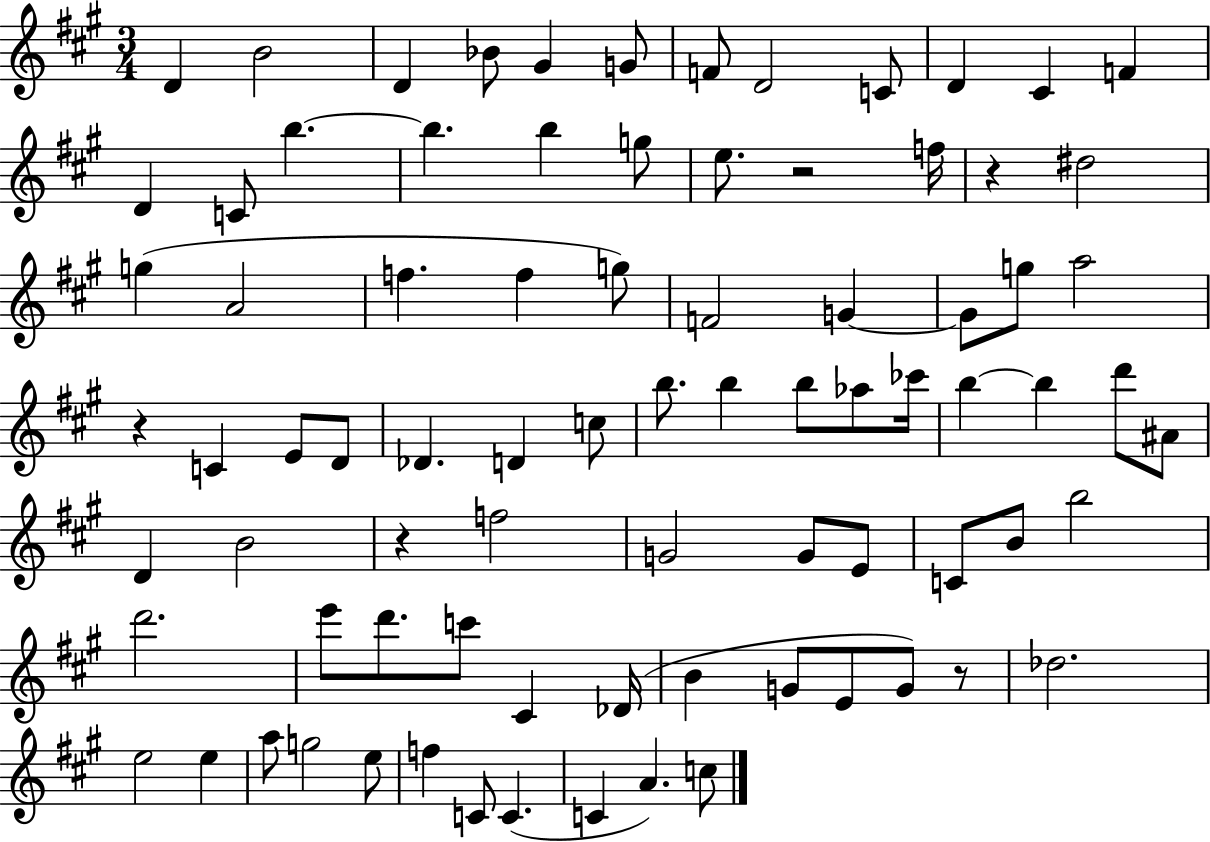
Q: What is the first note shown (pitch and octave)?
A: D4